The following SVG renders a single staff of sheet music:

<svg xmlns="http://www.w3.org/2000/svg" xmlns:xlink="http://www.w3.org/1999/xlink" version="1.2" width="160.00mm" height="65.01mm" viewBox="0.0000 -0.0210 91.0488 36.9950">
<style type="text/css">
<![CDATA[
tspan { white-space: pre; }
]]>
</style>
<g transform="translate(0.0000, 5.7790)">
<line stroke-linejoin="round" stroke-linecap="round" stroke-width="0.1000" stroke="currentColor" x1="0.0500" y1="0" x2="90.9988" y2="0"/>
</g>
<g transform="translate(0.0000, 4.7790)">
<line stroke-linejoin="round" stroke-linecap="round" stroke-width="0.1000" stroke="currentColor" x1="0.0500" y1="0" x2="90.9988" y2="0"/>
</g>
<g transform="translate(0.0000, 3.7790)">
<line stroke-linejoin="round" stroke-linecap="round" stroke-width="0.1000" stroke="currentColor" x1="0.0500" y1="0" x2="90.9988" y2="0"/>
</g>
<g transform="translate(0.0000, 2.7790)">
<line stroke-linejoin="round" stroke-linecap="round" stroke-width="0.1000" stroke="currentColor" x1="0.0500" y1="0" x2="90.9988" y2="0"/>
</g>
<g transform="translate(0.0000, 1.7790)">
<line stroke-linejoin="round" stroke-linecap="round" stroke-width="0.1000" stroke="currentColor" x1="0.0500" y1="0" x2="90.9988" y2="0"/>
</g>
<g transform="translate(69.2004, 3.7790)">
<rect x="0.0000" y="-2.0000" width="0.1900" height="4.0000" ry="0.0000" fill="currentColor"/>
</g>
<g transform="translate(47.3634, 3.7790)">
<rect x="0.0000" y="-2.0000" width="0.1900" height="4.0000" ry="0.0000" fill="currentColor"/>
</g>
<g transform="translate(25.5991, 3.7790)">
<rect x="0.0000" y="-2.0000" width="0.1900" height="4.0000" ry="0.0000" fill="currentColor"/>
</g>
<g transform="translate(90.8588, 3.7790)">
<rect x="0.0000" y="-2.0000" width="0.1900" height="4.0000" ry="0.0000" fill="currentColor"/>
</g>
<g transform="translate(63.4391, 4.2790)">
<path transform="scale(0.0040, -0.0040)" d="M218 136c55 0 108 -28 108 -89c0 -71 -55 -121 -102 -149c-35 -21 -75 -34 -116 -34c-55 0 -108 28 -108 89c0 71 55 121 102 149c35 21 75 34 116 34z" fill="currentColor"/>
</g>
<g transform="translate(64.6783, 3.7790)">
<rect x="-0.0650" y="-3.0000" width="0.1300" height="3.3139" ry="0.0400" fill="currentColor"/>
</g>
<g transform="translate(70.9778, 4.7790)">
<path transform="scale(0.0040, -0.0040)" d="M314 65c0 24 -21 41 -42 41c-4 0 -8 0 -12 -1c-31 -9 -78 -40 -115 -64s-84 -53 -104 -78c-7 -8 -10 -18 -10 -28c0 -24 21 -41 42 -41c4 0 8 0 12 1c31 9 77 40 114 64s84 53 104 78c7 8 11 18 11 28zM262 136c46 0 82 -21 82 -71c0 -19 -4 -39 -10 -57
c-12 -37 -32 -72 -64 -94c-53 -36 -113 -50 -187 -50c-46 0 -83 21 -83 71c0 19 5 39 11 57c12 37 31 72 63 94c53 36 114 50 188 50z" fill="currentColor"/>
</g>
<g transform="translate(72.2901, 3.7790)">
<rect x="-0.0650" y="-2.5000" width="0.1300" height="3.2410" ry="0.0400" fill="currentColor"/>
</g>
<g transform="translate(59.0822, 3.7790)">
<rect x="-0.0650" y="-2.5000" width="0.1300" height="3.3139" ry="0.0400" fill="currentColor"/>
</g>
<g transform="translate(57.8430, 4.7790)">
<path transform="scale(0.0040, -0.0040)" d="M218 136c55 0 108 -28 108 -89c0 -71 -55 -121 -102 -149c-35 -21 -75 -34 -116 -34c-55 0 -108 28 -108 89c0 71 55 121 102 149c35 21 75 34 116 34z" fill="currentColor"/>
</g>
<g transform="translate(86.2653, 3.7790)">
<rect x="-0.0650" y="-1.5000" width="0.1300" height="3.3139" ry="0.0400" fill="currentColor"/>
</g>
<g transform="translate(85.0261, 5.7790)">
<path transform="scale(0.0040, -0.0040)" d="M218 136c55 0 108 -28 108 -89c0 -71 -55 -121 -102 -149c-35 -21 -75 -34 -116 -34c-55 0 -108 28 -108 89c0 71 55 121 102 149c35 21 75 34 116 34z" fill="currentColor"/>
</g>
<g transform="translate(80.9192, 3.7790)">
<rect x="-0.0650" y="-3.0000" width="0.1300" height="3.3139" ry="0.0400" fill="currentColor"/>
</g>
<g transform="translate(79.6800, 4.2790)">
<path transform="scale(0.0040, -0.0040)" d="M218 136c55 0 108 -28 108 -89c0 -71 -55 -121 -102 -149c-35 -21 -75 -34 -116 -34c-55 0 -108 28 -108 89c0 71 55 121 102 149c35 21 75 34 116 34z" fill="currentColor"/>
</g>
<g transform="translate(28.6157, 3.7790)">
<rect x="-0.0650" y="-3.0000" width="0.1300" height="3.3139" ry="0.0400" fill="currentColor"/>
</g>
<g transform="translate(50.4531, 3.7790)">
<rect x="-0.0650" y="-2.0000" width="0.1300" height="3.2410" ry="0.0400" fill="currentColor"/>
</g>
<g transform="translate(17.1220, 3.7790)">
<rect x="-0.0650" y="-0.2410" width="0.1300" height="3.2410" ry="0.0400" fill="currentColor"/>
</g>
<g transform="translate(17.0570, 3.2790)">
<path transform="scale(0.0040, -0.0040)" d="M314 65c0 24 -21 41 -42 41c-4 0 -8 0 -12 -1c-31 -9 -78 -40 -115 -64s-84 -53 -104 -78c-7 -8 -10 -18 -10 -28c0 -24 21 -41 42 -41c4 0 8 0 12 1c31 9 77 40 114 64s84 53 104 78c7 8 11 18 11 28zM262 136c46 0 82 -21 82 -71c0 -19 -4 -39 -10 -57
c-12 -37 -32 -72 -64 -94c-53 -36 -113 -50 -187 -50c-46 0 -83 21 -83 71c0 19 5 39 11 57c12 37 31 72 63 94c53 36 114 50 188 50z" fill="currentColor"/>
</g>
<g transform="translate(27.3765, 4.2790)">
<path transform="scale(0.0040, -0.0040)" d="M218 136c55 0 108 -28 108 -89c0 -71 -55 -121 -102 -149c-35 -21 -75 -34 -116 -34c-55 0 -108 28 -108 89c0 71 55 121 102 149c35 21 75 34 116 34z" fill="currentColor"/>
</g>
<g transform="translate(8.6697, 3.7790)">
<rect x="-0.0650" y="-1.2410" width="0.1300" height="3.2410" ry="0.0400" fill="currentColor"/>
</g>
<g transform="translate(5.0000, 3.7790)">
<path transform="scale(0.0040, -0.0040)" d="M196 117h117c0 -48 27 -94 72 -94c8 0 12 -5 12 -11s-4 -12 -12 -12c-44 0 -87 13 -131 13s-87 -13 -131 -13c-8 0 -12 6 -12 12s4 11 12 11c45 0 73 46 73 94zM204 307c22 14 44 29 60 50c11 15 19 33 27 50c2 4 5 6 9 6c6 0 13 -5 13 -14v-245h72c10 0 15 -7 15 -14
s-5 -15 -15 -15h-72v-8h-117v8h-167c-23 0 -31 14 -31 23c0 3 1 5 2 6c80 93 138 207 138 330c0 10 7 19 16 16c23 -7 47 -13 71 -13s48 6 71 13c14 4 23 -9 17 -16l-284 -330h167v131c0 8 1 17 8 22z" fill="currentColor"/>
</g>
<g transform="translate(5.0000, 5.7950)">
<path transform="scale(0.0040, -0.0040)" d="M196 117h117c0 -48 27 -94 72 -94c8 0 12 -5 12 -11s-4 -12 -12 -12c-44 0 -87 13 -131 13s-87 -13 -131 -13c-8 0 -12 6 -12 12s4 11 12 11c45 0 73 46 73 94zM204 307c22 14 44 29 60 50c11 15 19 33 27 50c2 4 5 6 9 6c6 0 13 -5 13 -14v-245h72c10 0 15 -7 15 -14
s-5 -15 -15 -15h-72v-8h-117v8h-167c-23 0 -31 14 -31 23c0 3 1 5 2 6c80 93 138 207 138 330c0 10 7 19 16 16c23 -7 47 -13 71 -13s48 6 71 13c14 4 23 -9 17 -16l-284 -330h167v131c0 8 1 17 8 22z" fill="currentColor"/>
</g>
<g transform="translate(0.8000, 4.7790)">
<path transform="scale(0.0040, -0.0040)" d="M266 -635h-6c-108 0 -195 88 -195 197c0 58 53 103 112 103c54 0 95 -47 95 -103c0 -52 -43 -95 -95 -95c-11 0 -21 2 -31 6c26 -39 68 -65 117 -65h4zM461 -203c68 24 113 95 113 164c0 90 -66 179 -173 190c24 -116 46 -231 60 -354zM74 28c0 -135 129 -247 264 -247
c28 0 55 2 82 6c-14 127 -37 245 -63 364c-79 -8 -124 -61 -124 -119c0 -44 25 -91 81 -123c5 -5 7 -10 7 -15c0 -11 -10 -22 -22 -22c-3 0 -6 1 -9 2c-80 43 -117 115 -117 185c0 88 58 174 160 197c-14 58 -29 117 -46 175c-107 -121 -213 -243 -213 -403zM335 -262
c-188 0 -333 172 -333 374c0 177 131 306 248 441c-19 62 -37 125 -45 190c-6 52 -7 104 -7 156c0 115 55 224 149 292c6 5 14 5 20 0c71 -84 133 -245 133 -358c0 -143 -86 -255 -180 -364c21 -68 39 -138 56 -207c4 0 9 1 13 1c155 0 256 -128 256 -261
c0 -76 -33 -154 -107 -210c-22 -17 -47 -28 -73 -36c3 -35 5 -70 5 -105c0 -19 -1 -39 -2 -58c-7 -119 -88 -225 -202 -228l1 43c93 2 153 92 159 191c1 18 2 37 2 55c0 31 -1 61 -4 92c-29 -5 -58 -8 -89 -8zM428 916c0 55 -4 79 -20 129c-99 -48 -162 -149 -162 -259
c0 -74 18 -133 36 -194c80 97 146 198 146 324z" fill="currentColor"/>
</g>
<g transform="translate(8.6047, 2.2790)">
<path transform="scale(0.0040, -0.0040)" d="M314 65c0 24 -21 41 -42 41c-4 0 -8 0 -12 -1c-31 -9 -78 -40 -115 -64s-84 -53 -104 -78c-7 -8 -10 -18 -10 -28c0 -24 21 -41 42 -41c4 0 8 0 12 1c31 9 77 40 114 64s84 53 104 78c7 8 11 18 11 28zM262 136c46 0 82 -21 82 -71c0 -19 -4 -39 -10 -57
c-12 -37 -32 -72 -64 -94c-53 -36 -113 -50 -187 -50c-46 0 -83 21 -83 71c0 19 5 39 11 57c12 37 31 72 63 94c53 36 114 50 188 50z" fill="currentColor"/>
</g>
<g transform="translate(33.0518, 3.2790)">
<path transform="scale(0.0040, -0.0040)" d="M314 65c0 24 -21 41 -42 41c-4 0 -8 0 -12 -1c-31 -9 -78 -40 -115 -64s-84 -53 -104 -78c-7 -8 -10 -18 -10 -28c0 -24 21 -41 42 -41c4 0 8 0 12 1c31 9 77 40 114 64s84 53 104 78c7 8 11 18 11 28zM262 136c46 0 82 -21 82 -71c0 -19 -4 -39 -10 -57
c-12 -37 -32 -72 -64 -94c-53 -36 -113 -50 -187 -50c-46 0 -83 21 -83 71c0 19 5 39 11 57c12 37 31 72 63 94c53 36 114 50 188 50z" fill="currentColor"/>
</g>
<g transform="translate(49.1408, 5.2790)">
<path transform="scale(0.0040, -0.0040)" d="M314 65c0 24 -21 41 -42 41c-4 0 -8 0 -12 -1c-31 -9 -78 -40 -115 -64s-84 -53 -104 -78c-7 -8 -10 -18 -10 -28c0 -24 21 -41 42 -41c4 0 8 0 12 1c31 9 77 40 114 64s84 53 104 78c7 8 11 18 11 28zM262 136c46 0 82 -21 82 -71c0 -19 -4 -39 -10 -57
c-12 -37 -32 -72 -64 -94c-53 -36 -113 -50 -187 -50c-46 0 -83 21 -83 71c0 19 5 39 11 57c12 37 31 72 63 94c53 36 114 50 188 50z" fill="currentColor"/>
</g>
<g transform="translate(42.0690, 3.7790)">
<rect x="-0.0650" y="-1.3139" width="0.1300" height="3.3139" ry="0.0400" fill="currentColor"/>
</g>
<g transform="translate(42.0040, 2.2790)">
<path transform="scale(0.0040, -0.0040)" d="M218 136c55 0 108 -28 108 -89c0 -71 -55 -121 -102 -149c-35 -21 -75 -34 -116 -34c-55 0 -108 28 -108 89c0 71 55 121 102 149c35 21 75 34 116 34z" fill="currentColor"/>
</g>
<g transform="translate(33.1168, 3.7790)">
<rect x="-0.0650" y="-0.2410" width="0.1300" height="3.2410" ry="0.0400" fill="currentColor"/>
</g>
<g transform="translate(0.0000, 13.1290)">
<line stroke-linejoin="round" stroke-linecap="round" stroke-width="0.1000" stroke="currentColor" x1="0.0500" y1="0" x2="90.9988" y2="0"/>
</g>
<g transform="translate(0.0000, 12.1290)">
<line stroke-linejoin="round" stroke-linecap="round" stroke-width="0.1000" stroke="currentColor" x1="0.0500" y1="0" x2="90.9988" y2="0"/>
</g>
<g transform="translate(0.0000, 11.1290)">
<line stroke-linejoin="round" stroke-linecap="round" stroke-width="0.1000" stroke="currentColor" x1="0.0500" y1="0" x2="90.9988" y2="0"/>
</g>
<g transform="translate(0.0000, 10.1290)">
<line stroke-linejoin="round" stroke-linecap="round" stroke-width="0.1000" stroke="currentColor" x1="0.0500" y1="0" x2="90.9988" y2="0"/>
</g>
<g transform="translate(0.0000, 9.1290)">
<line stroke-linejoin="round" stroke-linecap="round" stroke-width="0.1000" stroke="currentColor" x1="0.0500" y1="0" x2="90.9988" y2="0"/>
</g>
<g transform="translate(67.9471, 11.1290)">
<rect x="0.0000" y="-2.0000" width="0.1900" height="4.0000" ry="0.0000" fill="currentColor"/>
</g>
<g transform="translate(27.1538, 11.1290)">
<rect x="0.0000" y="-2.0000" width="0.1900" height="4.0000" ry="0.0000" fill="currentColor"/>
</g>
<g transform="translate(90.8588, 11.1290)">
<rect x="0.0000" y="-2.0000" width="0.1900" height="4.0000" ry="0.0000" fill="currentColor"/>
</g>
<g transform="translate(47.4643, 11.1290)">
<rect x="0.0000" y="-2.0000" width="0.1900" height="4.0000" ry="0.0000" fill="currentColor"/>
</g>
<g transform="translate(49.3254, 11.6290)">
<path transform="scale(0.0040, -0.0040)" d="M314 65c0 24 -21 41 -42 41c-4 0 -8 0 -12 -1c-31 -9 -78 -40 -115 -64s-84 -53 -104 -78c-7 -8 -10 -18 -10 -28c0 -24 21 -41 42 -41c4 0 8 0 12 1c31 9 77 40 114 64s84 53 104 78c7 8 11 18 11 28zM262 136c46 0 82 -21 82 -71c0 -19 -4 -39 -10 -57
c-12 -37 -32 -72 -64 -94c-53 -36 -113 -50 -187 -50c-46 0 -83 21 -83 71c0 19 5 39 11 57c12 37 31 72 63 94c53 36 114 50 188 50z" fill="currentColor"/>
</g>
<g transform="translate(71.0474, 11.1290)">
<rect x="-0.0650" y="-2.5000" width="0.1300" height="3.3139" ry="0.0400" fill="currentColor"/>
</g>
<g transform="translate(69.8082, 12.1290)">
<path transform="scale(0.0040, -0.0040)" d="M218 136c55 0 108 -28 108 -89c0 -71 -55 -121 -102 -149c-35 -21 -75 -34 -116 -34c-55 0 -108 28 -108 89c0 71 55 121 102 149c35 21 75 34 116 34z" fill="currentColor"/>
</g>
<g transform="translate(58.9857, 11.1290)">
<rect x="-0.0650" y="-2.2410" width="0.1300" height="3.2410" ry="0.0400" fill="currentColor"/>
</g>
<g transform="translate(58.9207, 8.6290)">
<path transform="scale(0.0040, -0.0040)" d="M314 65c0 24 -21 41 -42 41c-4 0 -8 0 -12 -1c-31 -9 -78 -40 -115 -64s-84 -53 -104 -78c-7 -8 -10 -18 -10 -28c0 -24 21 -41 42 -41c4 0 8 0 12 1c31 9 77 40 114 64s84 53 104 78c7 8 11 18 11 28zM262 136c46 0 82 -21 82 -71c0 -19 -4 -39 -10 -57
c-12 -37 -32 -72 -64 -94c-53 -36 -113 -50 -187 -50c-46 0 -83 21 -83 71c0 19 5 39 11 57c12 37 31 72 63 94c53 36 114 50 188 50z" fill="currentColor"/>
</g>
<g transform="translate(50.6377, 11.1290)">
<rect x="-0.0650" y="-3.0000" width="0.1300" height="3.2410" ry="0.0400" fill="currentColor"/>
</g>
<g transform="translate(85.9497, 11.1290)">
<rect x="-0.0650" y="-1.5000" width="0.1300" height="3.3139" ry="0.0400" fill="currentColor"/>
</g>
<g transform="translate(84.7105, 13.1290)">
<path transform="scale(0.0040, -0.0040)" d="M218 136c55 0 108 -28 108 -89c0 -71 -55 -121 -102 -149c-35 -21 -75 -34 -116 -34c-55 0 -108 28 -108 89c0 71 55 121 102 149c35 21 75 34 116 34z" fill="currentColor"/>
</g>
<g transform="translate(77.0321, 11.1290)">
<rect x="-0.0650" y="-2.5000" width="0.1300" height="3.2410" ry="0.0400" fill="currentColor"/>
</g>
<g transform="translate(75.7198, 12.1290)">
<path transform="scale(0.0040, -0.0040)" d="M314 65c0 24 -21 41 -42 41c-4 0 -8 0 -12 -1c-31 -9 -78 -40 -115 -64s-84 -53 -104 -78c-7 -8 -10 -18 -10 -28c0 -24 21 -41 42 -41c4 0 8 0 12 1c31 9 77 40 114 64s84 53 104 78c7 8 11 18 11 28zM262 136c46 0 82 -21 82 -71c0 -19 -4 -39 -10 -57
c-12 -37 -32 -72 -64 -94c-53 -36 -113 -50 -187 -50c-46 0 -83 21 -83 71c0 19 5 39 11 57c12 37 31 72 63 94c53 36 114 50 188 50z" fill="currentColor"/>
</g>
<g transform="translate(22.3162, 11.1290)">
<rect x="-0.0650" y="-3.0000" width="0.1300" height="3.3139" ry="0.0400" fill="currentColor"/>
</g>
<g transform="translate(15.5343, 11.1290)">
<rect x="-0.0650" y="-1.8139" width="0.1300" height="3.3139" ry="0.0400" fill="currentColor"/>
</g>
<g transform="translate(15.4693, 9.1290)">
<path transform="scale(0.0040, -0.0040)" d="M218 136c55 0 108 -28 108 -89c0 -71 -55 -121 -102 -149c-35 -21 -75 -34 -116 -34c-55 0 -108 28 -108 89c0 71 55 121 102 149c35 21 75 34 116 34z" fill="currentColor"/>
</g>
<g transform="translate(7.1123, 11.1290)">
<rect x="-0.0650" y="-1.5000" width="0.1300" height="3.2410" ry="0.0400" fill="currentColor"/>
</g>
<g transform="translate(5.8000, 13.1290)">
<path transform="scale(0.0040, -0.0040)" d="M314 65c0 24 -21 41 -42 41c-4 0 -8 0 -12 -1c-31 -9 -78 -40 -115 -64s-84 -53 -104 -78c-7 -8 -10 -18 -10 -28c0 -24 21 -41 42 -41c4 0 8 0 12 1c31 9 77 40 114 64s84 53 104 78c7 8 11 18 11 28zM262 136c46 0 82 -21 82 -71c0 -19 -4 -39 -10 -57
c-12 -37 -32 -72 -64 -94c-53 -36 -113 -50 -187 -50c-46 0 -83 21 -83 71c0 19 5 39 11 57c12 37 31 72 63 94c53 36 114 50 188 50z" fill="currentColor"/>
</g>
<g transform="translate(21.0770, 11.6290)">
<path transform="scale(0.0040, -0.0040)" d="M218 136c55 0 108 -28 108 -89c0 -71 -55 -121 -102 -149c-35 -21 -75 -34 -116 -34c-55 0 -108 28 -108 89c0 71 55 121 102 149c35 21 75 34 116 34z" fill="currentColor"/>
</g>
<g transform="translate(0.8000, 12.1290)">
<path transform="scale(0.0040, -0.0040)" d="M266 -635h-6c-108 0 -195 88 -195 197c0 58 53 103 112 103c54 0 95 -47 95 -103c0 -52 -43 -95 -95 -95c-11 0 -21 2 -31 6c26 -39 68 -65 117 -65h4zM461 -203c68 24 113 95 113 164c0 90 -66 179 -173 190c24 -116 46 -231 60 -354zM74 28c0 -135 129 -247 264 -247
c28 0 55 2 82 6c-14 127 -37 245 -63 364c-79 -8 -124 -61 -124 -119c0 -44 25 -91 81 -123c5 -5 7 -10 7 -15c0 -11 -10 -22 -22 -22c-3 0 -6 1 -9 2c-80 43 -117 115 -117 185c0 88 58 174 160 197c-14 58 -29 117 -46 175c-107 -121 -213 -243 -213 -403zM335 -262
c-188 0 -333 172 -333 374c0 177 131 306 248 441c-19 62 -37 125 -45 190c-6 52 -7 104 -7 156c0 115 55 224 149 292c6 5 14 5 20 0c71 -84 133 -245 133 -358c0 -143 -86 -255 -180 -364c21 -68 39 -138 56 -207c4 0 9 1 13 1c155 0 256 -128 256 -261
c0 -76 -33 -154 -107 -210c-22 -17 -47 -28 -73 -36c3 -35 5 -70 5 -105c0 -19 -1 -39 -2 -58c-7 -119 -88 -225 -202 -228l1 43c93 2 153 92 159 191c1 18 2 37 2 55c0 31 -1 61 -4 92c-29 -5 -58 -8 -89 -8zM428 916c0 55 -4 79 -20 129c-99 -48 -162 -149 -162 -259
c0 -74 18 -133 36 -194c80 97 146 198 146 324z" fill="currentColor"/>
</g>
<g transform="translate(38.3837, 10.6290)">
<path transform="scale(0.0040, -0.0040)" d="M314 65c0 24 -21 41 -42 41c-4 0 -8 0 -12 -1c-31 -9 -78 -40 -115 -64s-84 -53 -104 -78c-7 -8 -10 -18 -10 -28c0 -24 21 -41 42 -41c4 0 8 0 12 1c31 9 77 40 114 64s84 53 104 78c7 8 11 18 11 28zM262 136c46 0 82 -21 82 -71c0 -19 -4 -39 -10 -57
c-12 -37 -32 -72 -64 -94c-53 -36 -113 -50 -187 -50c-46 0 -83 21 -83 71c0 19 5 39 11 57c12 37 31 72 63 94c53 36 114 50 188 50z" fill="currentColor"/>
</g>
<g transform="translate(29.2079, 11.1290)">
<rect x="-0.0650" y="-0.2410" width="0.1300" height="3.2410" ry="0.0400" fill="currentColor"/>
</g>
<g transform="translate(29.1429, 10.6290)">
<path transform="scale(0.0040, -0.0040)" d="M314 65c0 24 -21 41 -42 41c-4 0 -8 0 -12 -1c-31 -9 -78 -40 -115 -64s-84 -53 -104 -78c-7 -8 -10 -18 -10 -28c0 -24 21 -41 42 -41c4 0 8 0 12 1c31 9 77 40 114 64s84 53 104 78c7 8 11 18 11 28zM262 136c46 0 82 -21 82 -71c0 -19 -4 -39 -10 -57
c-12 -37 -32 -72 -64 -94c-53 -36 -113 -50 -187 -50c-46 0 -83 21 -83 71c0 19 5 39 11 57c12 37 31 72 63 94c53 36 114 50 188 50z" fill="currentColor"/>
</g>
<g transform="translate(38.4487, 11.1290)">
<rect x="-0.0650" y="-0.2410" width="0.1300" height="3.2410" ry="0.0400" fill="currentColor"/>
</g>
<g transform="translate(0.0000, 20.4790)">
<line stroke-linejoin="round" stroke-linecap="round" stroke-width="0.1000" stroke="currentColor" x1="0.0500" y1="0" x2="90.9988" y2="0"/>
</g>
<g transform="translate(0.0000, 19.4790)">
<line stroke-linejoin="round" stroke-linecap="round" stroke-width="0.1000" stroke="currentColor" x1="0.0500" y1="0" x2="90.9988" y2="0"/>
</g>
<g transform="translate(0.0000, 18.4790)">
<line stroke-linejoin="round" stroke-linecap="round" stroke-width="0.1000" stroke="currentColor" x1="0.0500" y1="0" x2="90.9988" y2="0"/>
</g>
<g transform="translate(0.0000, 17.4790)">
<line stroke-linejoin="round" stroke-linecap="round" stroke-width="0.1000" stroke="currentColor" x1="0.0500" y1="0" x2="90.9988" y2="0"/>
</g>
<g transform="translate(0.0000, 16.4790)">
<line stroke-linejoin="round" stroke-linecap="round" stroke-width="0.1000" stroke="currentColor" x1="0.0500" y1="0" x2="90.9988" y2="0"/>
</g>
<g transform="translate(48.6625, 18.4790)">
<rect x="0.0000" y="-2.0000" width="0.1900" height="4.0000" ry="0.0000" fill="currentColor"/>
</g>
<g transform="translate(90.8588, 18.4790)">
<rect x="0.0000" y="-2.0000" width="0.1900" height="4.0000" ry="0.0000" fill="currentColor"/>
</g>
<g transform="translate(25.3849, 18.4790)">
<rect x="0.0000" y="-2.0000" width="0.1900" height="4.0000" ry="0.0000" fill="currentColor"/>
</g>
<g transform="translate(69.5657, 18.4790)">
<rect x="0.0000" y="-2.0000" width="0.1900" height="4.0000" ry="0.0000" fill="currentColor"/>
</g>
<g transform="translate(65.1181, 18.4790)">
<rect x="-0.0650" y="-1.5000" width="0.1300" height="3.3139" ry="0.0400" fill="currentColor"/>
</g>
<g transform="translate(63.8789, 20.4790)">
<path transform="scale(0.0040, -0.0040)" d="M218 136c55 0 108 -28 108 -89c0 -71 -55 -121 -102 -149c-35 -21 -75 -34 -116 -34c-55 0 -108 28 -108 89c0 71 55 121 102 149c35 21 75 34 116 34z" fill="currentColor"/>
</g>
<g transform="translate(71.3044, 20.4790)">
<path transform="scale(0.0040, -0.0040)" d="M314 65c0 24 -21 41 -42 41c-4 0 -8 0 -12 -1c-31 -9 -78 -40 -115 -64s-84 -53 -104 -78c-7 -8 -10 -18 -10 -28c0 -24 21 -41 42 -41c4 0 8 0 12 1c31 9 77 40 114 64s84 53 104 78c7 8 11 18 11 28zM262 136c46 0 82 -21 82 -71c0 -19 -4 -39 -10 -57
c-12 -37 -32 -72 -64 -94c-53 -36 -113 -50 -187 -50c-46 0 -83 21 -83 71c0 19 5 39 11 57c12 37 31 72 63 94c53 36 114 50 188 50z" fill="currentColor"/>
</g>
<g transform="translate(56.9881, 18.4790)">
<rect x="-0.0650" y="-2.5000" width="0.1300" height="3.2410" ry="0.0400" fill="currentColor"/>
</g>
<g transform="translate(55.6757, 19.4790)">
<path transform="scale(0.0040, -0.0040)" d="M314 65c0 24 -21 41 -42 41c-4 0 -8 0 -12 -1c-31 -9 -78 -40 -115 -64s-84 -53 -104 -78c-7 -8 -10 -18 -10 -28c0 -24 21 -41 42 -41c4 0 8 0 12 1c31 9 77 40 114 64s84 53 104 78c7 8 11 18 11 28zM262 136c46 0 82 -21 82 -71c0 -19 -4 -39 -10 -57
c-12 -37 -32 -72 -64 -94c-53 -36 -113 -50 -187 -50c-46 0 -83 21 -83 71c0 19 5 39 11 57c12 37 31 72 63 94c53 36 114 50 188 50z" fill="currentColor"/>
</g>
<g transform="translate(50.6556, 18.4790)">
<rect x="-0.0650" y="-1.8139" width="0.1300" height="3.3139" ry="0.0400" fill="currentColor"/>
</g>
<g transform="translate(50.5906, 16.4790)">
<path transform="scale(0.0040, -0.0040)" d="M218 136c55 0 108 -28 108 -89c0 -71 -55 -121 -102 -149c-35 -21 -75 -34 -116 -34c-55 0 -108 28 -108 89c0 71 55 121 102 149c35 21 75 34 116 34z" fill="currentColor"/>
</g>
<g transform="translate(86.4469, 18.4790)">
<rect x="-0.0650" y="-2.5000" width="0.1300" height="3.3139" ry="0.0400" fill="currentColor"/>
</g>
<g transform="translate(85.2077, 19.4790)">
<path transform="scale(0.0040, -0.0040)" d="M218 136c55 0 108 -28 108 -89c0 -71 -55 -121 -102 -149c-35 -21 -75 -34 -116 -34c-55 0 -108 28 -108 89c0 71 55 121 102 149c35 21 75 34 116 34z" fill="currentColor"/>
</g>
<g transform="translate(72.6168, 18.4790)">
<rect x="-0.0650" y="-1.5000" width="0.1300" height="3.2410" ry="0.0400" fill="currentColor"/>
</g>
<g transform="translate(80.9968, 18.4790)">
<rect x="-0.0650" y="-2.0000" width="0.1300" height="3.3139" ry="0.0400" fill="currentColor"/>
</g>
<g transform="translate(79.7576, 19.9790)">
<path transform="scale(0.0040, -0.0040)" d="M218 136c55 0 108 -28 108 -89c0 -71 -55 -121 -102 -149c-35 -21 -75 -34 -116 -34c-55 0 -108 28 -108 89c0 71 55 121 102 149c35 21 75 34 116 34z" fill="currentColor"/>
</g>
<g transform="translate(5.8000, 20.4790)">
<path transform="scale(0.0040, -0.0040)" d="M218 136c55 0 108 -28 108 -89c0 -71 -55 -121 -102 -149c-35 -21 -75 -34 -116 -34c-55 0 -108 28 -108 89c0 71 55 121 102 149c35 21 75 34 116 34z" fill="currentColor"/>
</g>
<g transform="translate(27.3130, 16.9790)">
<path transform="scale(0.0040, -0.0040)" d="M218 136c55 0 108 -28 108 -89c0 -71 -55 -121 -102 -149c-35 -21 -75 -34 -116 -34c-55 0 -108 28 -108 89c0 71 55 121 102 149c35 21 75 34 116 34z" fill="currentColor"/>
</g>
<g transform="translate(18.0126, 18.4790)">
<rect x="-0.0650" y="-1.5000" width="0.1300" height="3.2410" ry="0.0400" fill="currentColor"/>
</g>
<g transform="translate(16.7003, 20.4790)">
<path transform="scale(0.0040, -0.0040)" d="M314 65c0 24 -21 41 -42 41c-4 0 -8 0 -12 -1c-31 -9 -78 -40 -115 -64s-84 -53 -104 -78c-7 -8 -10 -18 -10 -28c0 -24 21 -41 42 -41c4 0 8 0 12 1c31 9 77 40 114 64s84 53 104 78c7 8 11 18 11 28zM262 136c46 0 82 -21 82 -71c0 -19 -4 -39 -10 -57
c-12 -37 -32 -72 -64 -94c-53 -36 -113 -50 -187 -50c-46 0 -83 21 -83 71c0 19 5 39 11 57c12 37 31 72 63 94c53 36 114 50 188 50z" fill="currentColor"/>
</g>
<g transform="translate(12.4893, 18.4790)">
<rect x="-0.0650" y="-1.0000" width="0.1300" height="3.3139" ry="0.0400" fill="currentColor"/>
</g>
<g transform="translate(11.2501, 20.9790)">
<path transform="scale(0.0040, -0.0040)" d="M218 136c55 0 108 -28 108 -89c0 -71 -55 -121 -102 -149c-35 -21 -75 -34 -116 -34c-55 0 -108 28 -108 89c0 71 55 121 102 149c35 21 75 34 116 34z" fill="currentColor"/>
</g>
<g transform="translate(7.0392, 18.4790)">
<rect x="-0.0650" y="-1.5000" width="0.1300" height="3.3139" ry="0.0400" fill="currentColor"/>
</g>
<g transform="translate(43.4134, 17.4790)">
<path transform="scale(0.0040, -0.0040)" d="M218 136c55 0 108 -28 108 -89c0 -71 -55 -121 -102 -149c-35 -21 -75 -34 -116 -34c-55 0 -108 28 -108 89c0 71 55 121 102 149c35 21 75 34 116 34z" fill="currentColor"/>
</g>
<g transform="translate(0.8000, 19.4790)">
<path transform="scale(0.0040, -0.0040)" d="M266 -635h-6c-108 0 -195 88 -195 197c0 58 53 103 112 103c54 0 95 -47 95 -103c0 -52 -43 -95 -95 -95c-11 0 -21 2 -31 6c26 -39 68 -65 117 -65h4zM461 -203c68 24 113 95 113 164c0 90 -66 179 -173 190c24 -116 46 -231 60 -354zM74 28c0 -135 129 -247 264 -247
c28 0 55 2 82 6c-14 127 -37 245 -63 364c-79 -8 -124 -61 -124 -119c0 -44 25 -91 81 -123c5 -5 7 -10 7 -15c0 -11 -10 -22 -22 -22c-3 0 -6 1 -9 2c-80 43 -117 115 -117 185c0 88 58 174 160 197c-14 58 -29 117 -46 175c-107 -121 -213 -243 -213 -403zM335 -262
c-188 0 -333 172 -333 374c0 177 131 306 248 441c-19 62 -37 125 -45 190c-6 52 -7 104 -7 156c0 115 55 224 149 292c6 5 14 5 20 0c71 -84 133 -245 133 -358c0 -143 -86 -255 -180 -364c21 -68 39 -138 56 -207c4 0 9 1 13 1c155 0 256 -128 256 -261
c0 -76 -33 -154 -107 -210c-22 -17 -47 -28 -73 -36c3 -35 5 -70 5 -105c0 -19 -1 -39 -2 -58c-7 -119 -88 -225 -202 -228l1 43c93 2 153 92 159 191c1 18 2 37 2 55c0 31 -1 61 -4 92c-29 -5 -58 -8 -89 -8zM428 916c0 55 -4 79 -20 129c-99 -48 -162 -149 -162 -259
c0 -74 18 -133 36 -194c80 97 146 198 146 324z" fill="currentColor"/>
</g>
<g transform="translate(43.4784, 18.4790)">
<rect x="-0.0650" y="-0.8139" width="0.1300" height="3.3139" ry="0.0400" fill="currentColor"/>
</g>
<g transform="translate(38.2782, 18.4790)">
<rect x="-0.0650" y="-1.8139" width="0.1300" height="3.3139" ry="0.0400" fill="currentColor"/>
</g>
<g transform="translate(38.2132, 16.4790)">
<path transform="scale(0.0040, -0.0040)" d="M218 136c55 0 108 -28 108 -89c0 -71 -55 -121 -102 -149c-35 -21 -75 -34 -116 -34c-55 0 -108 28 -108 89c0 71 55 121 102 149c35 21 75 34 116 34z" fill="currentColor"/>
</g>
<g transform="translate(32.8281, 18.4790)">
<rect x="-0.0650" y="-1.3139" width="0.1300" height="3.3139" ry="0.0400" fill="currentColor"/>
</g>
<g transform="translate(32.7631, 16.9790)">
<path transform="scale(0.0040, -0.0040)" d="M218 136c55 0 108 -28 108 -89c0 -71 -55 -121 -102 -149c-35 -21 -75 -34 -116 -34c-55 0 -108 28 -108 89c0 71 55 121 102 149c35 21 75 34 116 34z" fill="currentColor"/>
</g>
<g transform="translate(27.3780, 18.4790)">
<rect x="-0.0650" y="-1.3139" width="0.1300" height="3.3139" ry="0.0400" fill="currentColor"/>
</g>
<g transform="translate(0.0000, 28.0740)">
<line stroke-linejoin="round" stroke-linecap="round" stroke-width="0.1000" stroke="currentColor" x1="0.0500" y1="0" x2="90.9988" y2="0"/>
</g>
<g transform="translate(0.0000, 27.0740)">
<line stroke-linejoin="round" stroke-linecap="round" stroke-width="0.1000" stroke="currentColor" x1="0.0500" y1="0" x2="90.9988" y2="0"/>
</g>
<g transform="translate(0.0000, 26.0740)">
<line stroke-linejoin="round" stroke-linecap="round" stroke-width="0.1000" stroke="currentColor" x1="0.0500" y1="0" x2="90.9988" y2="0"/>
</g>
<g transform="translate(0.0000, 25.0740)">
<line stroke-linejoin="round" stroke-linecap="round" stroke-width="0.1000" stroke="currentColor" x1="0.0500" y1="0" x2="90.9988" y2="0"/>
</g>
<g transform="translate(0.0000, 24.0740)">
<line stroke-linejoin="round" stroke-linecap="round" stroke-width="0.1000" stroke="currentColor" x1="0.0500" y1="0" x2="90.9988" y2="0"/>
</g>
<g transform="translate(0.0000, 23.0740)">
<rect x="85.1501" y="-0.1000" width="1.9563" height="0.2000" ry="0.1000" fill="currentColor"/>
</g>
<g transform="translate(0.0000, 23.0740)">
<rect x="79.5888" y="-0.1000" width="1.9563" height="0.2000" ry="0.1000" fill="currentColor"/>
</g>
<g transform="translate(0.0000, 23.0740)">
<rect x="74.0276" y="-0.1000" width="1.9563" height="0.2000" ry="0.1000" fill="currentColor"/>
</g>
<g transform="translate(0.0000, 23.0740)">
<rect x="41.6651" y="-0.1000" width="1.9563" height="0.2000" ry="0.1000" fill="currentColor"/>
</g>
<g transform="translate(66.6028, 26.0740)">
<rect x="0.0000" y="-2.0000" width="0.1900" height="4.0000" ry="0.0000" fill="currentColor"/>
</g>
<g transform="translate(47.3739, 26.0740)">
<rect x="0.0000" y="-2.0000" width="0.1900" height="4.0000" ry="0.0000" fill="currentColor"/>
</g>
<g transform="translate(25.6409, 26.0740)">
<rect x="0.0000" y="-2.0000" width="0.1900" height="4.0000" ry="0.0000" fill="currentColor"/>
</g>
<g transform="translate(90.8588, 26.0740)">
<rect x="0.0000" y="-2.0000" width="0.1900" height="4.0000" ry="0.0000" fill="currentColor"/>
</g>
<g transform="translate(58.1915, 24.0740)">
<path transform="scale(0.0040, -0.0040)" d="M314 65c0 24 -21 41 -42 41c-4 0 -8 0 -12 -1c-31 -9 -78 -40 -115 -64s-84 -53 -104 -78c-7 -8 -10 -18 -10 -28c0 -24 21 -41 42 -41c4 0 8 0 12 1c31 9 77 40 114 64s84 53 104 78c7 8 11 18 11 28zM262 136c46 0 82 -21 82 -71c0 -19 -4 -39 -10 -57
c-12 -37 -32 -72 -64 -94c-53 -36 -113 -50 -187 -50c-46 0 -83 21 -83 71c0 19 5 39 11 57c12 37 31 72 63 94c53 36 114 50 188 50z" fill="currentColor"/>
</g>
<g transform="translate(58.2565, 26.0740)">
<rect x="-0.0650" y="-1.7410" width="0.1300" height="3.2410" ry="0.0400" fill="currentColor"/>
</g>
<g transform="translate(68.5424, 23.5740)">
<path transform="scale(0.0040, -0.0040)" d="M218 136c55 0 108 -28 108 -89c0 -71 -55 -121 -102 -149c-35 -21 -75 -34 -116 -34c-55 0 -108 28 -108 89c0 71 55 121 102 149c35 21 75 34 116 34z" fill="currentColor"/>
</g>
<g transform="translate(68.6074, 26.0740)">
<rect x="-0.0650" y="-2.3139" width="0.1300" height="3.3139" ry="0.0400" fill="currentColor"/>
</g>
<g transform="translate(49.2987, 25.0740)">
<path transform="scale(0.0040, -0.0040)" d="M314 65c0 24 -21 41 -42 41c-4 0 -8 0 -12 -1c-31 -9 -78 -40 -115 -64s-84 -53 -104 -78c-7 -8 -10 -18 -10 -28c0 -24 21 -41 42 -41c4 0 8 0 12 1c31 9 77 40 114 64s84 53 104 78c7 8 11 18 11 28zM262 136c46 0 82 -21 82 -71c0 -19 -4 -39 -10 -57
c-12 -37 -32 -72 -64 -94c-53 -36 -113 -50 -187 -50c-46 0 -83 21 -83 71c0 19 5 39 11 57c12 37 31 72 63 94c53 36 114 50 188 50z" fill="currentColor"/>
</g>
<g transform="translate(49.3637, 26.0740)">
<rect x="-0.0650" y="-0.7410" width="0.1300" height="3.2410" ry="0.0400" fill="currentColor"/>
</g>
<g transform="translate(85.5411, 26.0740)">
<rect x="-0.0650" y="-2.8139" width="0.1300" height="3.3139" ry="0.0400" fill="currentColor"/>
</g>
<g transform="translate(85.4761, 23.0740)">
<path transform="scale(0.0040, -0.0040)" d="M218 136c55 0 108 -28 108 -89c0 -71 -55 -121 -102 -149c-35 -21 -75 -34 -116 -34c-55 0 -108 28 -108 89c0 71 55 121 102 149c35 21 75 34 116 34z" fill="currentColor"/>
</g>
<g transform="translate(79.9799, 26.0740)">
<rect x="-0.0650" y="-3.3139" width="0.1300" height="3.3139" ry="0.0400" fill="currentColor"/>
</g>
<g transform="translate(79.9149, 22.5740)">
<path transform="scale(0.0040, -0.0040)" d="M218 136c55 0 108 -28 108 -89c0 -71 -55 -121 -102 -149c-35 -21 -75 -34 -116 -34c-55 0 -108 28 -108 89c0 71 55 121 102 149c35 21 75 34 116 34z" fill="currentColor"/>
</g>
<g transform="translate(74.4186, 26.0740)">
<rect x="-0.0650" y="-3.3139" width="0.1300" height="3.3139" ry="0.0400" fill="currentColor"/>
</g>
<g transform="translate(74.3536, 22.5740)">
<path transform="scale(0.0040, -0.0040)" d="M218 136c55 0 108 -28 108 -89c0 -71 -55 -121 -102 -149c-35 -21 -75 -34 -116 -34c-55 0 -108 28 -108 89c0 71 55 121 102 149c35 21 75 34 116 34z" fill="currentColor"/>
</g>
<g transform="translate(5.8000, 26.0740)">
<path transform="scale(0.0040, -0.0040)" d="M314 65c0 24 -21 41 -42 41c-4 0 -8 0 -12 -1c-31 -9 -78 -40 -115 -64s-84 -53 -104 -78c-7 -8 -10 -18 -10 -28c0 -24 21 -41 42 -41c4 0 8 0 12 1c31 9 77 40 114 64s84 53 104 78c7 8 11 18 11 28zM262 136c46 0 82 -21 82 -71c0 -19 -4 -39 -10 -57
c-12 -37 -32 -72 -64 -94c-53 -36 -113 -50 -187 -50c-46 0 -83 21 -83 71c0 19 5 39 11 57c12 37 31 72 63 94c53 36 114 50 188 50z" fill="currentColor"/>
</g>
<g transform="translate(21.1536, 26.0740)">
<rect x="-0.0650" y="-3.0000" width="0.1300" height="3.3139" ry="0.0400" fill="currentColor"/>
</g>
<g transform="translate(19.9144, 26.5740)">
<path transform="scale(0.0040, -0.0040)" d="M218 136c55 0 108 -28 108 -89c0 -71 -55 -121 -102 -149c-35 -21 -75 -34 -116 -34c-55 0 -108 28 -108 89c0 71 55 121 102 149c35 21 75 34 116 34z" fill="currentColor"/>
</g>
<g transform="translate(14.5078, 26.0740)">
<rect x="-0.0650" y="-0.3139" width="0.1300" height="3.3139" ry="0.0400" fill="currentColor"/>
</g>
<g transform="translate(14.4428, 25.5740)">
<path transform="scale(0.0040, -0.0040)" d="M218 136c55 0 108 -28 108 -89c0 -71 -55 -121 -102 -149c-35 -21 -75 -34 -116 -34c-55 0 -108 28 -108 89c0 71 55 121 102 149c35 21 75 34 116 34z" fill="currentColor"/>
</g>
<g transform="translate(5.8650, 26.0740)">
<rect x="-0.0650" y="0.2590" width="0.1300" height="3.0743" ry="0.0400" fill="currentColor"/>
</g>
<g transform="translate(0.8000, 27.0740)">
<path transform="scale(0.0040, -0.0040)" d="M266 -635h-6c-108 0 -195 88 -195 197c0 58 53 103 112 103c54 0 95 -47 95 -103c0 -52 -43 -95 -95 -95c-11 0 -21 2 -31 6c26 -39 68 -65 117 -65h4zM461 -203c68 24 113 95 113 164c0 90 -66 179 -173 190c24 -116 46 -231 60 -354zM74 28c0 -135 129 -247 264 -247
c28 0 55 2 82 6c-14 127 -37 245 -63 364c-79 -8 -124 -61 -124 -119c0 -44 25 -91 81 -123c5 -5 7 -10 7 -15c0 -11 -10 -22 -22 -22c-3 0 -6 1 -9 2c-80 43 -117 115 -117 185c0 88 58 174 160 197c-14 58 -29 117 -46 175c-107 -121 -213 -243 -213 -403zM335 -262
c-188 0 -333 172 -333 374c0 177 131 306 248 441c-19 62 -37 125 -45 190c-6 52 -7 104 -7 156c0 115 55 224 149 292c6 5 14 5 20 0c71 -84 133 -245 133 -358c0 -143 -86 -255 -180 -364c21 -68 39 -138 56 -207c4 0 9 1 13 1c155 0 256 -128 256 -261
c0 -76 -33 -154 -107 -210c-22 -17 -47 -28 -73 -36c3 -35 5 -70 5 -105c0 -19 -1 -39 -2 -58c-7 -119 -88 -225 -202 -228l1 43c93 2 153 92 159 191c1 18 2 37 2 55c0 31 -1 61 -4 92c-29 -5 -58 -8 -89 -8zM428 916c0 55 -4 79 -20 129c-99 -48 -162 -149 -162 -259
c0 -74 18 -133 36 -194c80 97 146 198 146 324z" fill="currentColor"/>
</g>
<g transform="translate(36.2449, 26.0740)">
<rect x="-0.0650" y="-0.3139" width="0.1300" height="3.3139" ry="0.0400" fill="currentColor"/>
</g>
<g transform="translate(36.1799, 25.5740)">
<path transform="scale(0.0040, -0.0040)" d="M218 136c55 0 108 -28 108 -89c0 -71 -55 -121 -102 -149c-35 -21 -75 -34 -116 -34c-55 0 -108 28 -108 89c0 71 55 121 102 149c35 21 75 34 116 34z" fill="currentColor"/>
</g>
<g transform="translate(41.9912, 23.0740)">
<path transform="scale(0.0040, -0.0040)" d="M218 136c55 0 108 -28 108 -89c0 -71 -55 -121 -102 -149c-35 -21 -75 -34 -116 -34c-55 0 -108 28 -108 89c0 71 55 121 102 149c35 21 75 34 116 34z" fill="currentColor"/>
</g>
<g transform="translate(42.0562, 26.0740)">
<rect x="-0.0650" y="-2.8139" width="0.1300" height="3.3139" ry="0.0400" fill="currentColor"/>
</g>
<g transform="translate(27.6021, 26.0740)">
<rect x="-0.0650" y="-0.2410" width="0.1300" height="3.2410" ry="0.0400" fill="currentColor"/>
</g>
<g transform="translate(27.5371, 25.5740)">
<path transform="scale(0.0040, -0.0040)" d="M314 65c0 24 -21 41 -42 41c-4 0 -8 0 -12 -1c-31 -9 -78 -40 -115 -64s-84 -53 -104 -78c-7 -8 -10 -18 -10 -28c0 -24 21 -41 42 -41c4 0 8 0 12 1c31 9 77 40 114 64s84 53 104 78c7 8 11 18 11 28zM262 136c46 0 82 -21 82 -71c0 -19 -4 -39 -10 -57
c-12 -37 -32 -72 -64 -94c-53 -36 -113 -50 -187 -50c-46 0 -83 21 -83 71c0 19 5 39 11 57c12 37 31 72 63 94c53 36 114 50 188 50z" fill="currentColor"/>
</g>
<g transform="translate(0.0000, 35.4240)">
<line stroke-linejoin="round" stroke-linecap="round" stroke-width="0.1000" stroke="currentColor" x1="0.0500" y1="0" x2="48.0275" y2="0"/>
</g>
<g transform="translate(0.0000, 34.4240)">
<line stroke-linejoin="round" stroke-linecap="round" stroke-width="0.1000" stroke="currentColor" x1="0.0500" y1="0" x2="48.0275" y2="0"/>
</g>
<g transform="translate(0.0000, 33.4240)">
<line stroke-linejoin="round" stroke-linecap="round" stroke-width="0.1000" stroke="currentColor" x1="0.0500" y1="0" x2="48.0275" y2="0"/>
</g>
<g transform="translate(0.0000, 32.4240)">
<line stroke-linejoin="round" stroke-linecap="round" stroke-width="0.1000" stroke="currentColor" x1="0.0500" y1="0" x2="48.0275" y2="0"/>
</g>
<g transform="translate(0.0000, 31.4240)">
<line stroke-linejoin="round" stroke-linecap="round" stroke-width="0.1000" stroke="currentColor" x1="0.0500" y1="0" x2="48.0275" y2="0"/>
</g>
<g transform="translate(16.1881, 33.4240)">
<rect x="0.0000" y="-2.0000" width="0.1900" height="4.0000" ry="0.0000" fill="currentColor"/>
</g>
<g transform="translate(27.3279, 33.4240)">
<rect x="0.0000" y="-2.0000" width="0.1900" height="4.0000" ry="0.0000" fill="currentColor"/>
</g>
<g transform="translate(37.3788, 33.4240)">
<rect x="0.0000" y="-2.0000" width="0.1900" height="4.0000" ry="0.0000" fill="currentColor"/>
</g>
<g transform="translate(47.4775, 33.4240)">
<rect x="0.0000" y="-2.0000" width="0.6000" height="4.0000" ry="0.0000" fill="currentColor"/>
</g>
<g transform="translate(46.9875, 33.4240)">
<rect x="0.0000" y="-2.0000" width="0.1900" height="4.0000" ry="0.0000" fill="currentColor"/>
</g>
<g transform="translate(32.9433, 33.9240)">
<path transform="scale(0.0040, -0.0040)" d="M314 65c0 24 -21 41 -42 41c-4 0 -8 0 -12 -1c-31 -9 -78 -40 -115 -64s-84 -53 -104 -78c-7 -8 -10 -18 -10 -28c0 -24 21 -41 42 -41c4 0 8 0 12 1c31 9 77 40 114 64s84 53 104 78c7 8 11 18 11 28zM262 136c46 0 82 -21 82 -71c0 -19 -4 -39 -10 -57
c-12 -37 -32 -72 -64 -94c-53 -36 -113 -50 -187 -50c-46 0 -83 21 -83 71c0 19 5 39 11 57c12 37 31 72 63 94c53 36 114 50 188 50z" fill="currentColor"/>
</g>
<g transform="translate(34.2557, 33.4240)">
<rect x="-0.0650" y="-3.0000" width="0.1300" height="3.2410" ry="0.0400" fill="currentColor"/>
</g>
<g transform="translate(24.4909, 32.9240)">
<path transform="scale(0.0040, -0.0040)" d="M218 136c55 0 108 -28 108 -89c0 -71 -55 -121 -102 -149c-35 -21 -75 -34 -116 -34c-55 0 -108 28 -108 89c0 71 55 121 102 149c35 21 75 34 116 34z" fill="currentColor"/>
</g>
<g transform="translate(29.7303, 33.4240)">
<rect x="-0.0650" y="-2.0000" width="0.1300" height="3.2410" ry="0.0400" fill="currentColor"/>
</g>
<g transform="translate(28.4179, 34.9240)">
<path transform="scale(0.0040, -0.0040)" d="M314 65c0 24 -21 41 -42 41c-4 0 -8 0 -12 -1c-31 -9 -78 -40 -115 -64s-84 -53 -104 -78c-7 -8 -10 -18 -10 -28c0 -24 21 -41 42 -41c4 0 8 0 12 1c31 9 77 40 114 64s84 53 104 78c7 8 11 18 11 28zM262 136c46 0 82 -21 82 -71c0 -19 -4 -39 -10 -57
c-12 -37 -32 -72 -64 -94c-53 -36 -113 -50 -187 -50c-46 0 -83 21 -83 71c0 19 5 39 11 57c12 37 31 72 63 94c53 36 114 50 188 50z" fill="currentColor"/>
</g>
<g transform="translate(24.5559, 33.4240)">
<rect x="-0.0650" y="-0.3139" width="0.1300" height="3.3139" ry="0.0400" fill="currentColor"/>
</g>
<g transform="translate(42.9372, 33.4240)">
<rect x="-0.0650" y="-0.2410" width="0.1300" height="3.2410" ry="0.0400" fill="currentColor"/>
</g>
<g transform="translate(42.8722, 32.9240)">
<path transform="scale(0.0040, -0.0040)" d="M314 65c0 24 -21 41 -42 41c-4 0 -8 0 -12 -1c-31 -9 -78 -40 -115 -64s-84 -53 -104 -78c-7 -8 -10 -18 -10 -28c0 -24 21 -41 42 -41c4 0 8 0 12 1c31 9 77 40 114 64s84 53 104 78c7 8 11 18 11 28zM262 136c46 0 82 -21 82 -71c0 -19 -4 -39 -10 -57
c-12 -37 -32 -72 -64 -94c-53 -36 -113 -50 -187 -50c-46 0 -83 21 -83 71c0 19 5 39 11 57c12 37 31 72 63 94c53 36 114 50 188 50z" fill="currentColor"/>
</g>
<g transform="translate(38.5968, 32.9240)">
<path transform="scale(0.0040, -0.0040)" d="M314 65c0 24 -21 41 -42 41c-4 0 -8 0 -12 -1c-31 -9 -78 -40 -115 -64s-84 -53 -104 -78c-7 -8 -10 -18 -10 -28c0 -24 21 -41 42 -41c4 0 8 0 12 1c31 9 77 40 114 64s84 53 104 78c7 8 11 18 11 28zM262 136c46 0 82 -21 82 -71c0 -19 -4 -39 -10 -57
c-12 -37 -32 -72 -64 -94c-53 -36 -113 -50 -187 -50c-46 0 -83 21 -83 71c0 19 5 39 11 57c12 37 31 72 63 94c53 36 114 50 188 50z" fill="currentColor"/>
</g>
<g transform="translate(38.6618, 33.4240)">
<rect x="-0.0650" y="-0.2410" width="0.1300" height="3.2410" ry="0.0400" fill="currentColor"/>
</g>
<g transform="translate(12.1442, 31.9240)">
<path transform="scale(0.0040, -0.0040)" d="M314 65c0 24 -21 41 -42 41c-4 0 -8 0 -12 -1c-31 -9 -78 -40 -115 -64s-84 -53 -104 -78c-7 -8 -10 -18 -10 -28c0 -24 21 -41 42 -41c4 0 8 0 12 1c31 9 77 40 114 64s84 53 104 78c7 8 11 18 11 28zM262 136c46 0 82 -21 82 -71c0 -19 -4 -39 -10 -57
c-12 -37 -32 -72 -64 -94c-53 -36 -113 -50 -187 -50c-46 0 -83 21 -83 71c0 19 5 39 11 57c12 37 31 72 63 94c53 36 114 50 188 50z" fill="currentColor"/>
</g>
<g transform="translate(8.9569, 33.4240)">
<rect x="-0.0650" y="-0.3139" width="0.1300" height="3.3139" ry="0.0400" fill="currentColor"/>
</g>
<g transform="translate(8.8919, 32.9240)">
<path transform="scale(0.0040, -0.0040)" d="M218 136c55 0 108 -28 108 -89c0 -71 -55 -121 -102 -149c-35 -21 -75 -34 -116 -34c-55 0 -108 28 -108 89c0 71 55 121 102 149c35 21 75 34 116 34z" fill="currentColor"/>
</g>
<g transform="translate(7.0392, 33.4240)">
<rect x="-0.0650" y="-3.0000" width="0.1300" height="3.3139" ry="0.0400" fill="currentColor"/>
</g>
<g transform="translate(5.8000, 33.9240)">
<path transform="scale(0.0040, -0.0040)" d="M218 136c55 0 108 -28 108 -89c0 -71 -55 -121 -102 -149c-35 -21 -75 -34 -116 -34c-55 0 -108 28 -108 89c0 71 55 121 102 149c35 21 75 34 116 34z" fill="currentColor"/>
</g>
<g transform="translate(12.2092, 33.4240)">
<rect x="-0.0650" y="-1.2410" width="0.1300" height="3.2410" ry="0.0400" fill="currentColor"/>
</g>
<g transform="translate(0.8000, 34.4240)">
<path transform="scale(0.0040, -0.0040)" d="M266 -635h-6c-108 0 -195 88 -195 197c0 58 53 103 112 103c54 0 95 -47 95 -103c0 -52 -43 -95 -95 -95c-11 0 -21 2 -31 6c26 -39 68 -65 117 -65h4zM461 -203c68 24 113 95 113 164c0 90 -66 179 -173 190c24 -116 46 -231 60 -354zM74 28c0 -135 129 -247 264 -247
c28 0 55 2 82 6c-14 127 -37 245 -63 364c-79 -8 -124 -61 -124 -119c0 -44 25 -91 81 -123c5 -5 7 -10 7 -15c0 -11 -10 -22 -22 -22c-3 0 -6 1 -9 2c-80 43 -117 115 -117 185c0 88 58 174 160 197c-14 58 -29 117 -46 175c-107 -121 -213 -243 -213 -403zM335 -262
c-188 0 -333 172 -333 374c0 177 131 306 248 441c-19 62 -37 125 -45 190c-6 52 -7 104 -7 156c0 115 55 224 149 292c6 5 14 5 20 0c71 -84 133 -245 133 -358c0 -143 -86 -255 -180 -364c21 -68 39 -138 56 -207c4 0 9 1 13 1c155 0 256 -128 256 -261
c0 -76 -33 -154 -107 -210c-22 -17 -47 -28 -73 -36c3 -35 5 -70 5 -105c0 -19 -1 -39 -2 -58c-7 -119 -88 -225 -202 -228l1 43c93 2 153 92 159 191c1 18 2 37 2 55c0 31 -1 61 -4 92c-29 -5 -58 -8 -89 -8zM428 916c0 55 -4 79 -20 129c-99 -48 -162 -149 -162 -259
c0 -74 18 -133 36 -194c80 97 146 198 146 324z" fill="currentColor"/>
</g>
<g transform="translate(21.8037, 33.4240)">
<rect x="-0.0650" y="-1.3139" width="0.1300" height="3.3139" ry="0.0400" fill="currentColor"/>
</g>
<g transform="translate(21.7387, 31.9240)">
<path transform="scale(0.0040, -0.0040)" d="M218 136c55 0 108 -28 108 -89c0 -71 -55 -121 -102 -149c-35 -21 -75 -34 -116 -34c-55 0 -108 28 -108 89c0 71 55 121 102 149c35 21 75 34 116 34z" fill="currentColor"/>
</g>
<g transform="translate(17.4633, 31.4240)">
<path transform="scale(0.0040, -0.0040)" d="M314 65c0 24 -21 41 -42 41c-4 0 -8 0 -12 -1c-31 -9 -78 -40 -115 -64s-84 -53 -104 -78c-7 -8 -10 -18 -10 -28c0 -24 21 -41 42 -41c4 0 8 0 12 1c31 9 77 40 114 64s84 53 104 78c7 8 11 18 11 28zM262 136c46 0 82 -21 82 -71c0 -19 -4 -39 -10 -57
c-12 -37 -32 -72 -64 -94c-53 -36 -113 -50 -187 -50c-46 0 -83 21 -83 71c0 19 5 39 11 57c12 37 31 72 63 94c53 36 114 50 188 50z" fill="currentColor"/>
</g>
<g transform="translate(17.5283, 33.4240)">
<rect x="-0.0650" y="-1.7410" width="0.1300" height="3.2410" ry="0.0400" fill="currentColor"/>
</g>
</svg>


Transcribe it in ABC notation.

X:1
T:
M:4/4
L:1/8
K:C
e4 c4 | A2 c4 e2 | F4 G2 A2 | G4 A2 E2 |
E4 f2 A2 | c4 c4 | A4 g4 | G2 G4 E2 |
E2 D2 E4 | e2 e2 f2 d2 | f2 G4 E2 | E4 F2 G2 |
B4 c2 A2 | c4 c2 a2 | d4 f4 | g2 b2 b2 a2 |
A2 c2 e4 | f4 e2 c2 | F4 A4 | c4 c4 |]